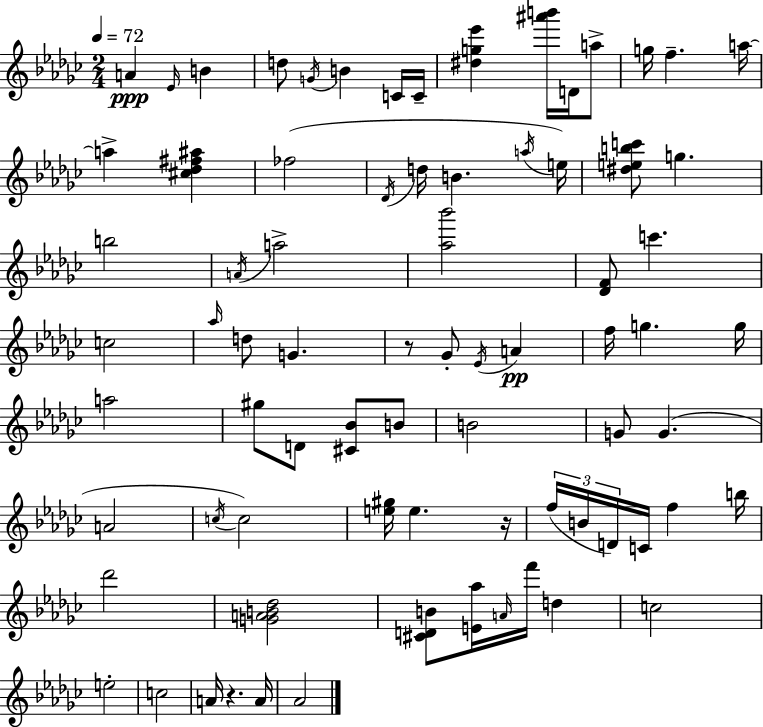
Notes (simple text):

A4/q {Eb4/s} B4/q D5/e {G4/s} B4/q C4/s C4/s [D#5,G5,Eb6]/q [A#6,B6]/s D4/s A5/e G5/s F5/q. A5/s A5/q [C#5,Db5,F#5,A#5]/q Fb5/h {Db4/s} D5/s B4/q. {A5/s} E5/s [D#5,E5,B5,C6]/e G5/q. B5/h {A4/s} A5/h [Ab5,Bb6]/h [Db4,F4]/e C6/q. C5/h {Ab5/s} D5/e G4/q. R/e Gb4/e {Eb4/s} A4/q F5/s G5/q. G5/s A5/h G#5/e D4/e [C#4,Bb4]/e B4/e B4/h G4/e G4/q. A4/h {C5/s} C5/h [E5,G#5]/s E5/q. R/s 3(F5/s B4/s D4/s) C4/s F5/q B5/s Db6/h [G4,A4,B4,Db5]/h [C#4,D4,B4]/e [E4,Ab5]/s {A4/s} F6/s D5/q C5/h E5/h C5/h A4/s R/q. A4/s Ab4/h